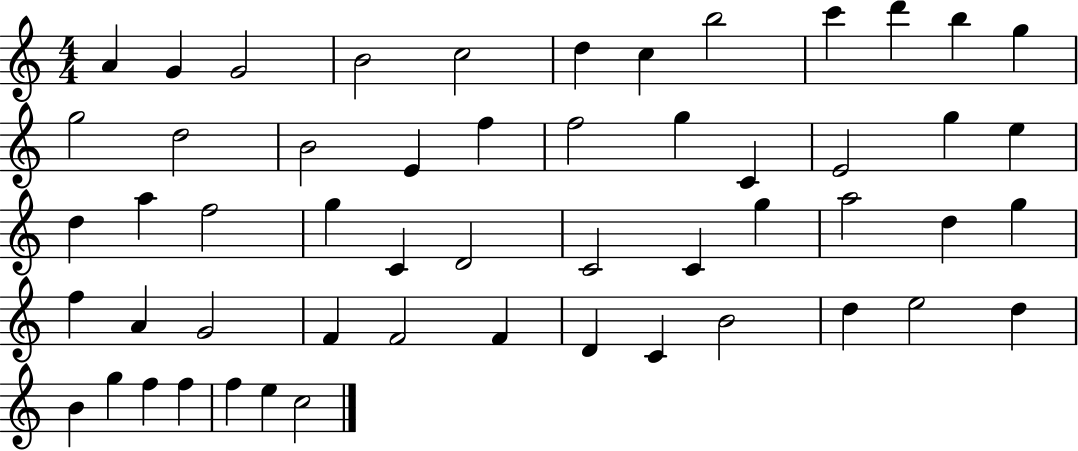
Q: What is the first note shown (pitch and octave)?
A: A4